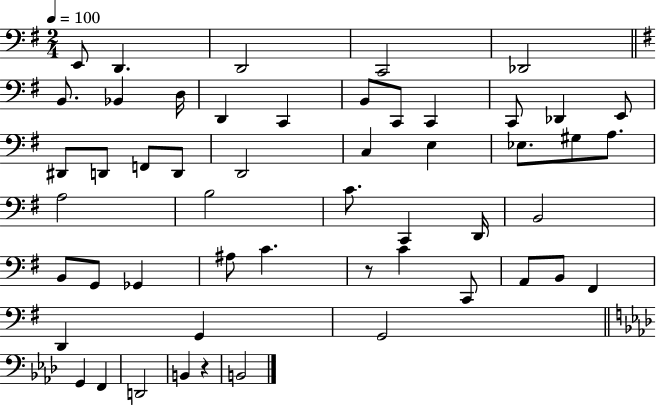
{
  \clef bass
  \numericTimeSignature
  \time 2/4
  \key g \major
  \tempo 4 = 100
  e,8 d,4. | d,2 | c,2 | des,2 | \break \bar "||" \break \key g \major b,8. bes,4 d16 | d,4 c,4 | b,8 c,8 c,4 | c,8 des,4 e,8 | \break dis,8 d,8 f,8 d,8 | d,2 | c4 e4 | ees8. gis8 a8. | \break a2 | b2 | c'8. c,4 d,16 | b,2 | \break b,8 g,8 ges,4 | ais8 c'4. | r8 c'4 c,8 | a,8 b,8 fis,4 | \break d,4 g,4 | g,2 | \bar "||" \break \key aes \major g,4 f,4 | d,2 | b,4 r4 | b,2 | \break \bar "|."
}